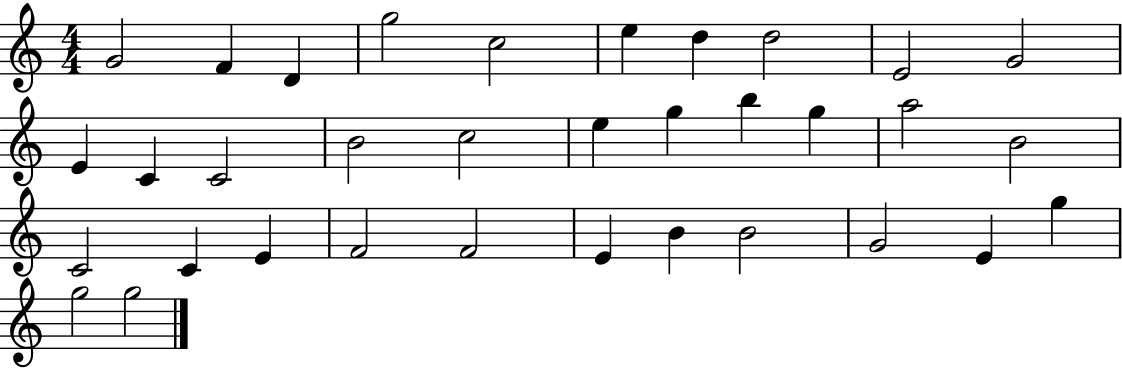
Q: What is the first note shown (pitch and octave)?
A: G4